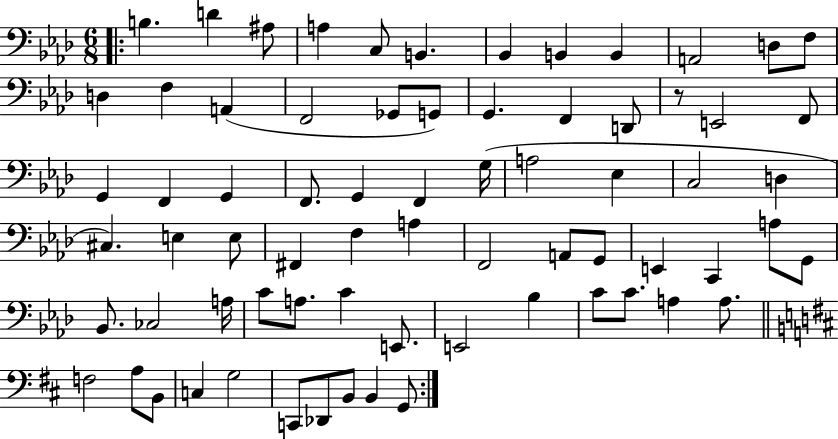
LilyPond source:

{
  \clef bass
  \numericTimeSignature
  \time 6/8
  \key aes \major
  \repeat volta 2 { \bar ".|:" b4. d'4 ais8 | a4 c8 b,4. | bes,4 b,4 b,4 | a,2 d8 f8 | \break d4 f4 a,4( | f,2 ges,8 g,8) | g,4. f,4 d,8 | r8 e,2 f,8 | \break g,4 f,4 g,4 | f,8. g,4 f,4 g16( | a2 ees4 | c2 d4 | \break cis4.) e4 e8 | fis,4 f4 a4 | f,2 a,8 g,8 | e,4 c,4 a8 g,8 | \break bes,8. ces2 a16 | c'8 a8. c'4 e,8. | e,2 bes4 | c'8 c'8. a4 a8. | \break \bar "||" \break \key d \major f2 a8 b,8 | c4 g2 | c,8 des,8 b,8 b,4 g,8 | }
}